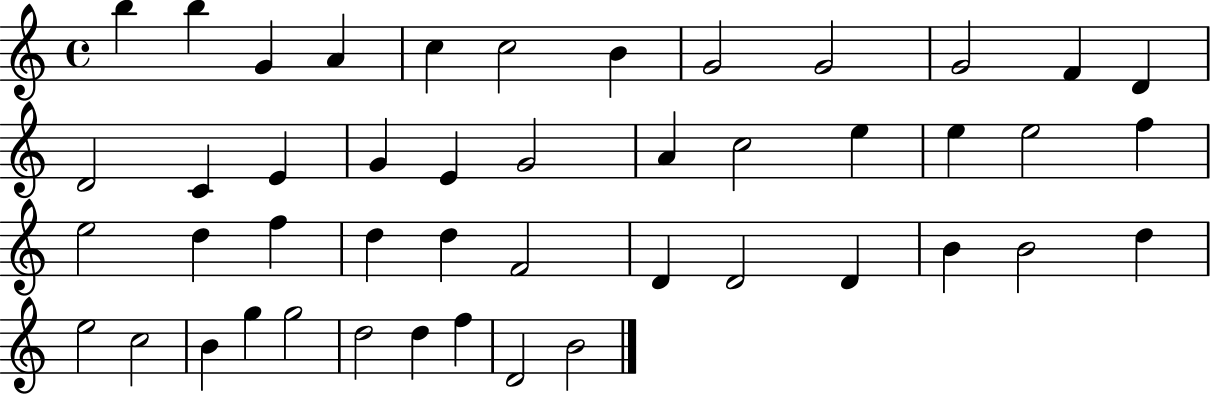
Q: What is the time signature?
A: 4/4